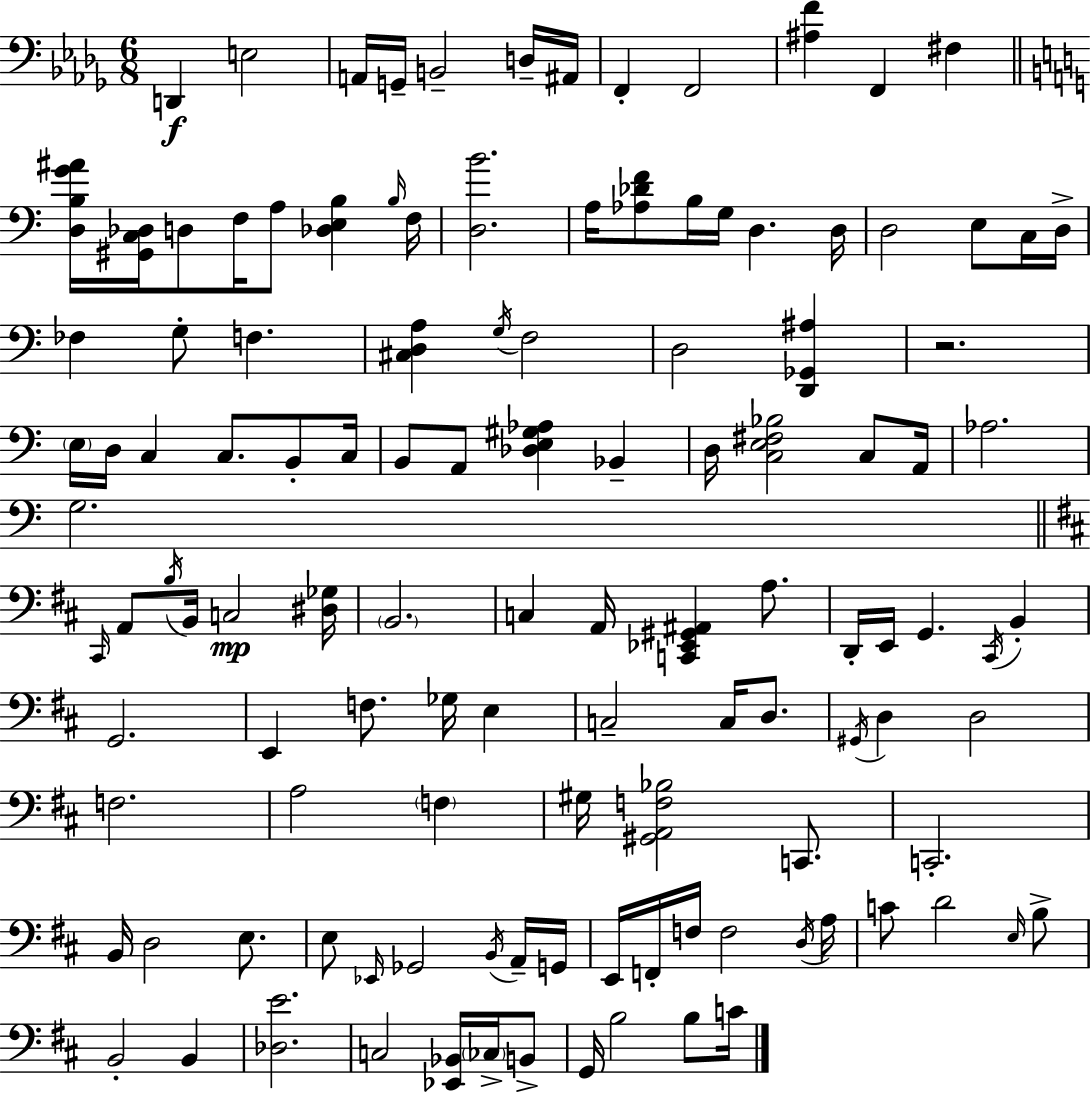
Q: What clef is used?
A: bass